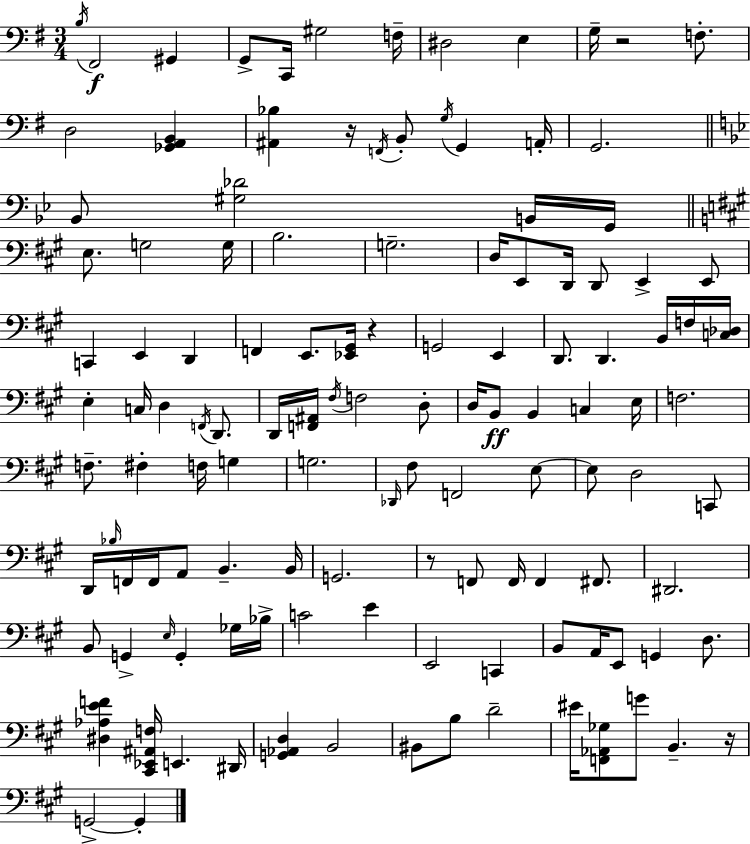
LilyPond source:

{
  \clef bass
  \numericTimeSignature
  \time 3/4
  \key e \minor
  \acciaccatura { b16 }\f fis,2 gis,4 | g,8-> c,16 gis2 f16-- | dis2 e4 | g16-- r2 f8.-. | \break d2 <ges, a, b,>4 | <ais, bes>4 r16 \acciaccatura { f,16 } b,8-. \acciaccatura { g16 } g,4 a,16-. | g,2. | \bar "||" \break \key g \minor bes,8 <gis des'>2 b,16 g,16 | \bar "||" \break \key a \major e8. g2 g16 | b2. | g2.-- | d16 e,8 d,16 d,8 e,4-> e,8 | \break c,4 e,4 d,4 | f,4 e,8. <ees, gis,>16 r4 | g,2 e,4 | d,8. d,4. b,16 f16 <c des>16 | \break e4-. c16 d4 \acciaccatura { f,16 } d,8. | d,16 <f, ais,>16 \acciaccatura { fis16 } f2 d8-. | d16 b,8\ff b,4 c4 e16 | f2. | \break f8.-- fis4-. f16 g4 | g2. | \grace { des,16 } fis8 f,2 e8~ | e8 d2 c,8 | \break d,16 \grace { bes16 } f,16 f,16 a,8 b,4.-- b,16 | g,2. | r8 f,8 f,16 f,4 fis,8. | dis,2. | \break b,8 g,4-> \grace { e16 } g,4-. ges16 bes16-> | c'2 e'4 | e,2 c,4 | b,8 a,16 e,8 g,4 d8. | \break <dis aes e' f'>4 <cis, ees, ais, f>16 e,4. dis,16 | <g, aes, d>4 b,2 | bis,8 b8 d'2-- | eis'16 <f, aes, ges>8 g'8 b,4.-- r16 | \break g,2->~ g,4-. | \bar "|."
}